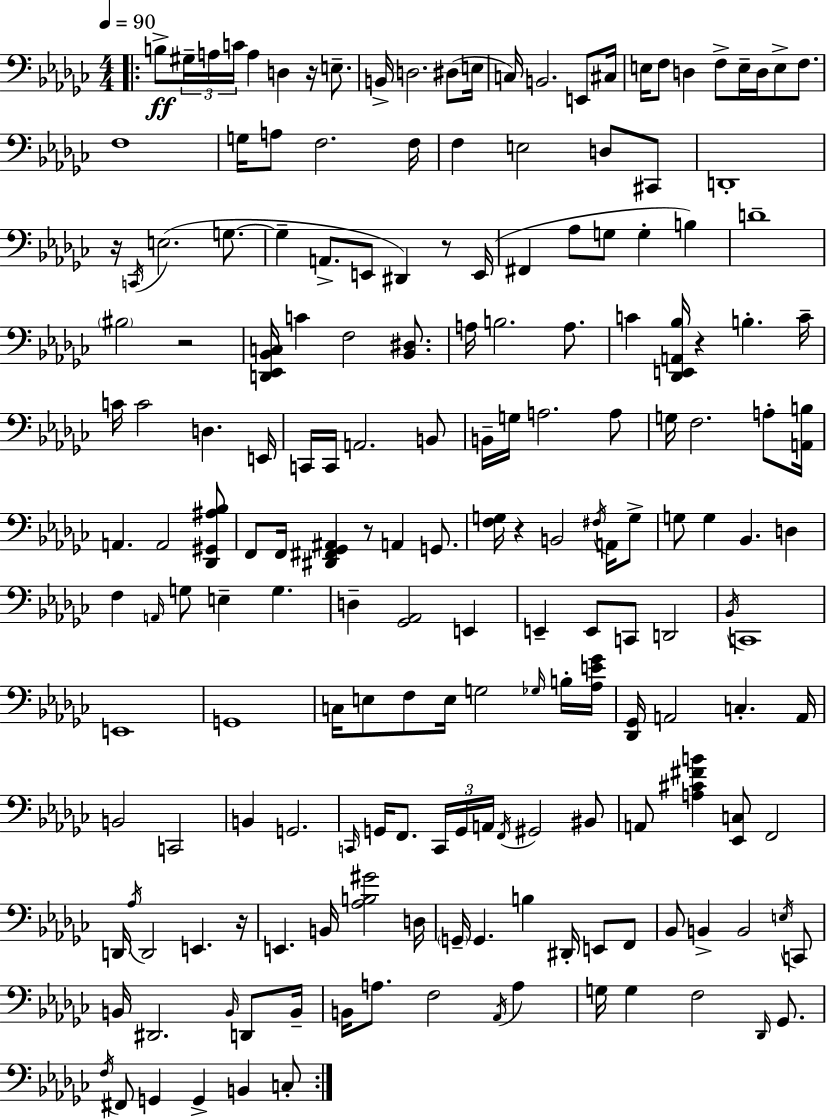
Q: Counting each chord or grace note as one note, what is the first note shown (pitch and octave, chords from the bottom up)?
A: B3